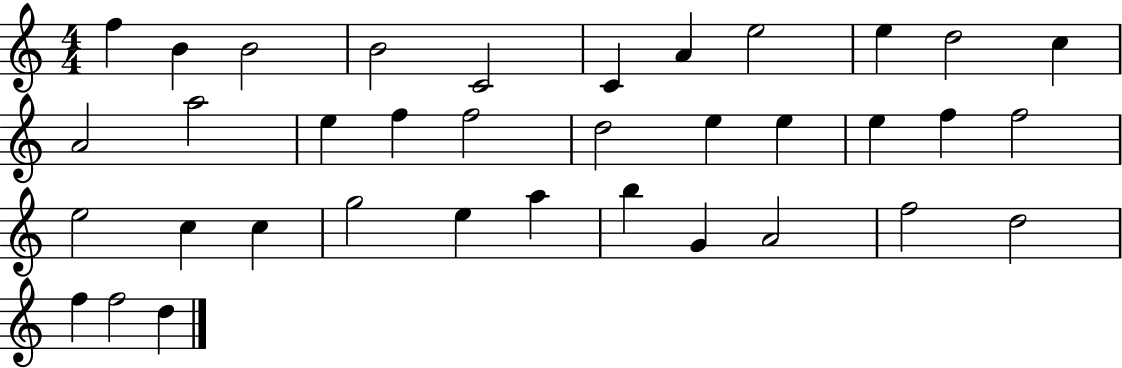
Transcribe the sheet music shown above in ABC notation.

X:1
T:
M:4/4
L:1/8
K:C
f2 B2 B4 | B4 C4 | C2 A2 e4 | e2 d4 c2 |
A4 a4 | e2 f2 f4 | d4 e2 e2 | e2 f2 f4 |
e4 c2 c2 | g4 e2 a2 | b2 G2 A4 | f4 d4 |
f2 f4 d2 |]